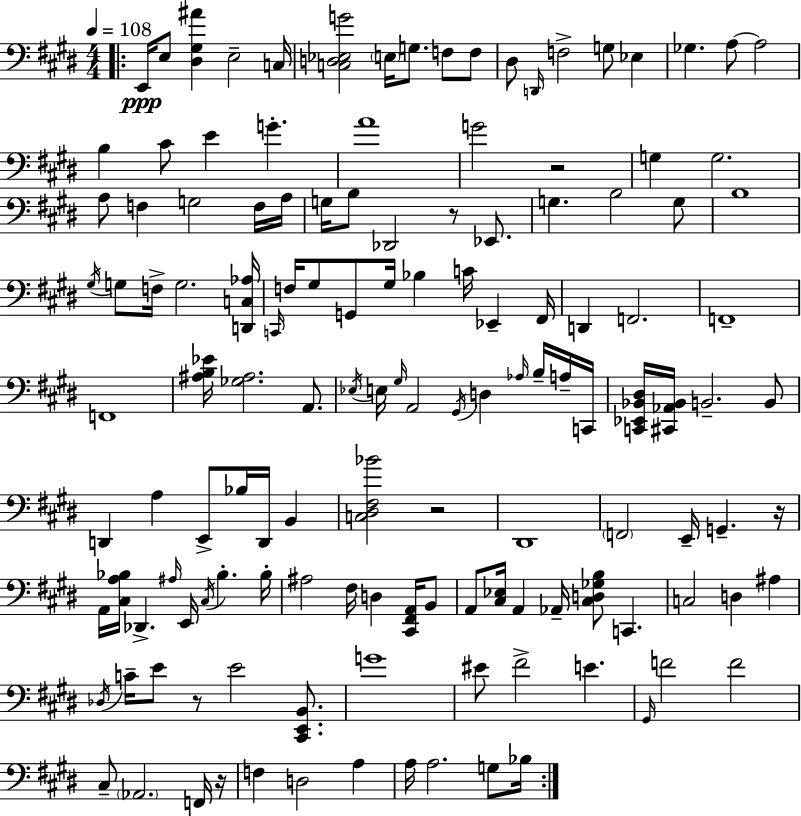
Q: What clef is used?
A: bass